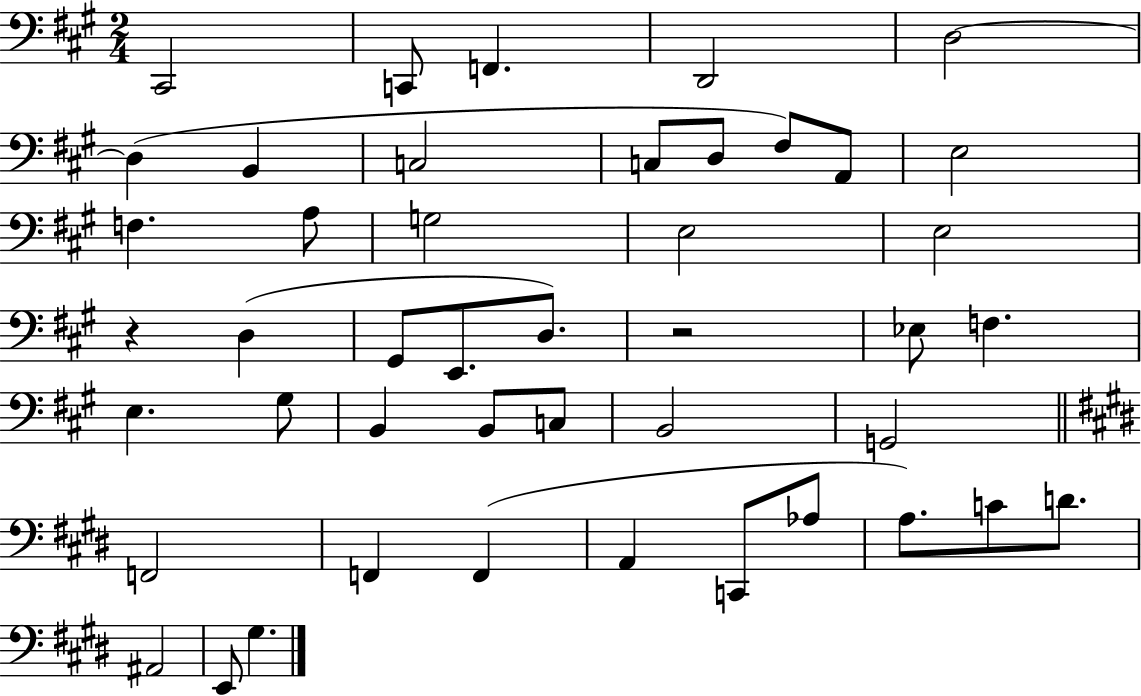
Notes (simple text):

C#2/h C2/e F2/q. D2/h D3/h D3/q B2/q C3/h C3/e D3/e F#3/e A2/e E3/h F3/q. A3/e G3/h E3/h E3/h R/q D3/q G#2/e E2/e. D3/e. R/h Eb3/e F3/q. E3/q. G#3/e B2/q B2/e C3/e B2/h G2/h F2/h F2/q F2/q A2/q C2/e Ab3/e A3/e. C4/e D4/e. A#2/h E2/e G#3/q.